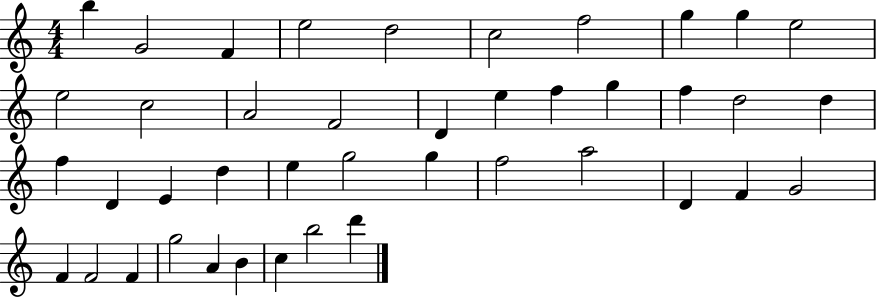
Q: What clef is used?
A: treble